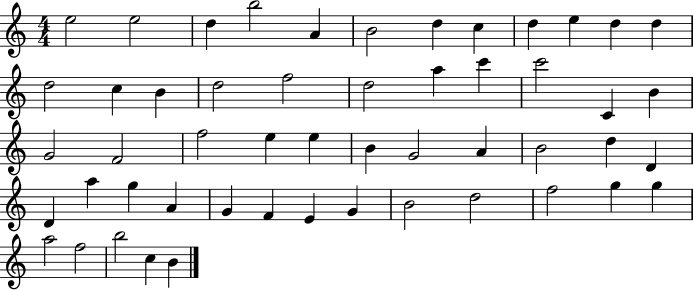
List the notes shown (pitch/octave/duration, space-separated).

E5/h E5/h D5/q B5/h A4/q B4/h D5/q C5/q D5/q E5/q D5/q D5/q D5/h C5/q B4/q D5/h F5/h D5/h A5/q C6/q C6/h C4/q B4/q G4/h F4/h F5/h E5/q E5/q B4/q G4/h A4/q B4/h D5/q D4/q D4/q A5/q G5/q A4/q G4/q F4/q E4/q G4/q B4/h D5/h F5/h G5/q G5/q A5/h F5/h B5/h C5/q B4/q